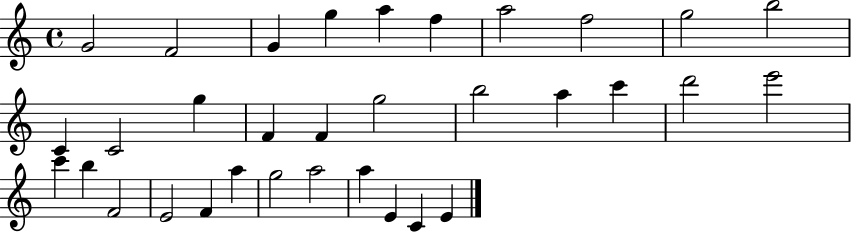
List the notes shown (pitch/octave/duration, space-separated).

G4/h F4/h G4/q G5/q A5/q F5/q A5/h F5/h G5/h B5/h C4/q C4/h G5/q F4/q F4/q G5/h B5/h A5/q C6/q D6/h E6/h C6/q B5/q F4/h E4/h F4/q A5/q G5/h A5/h A5/q E4/q C4/q E4/q